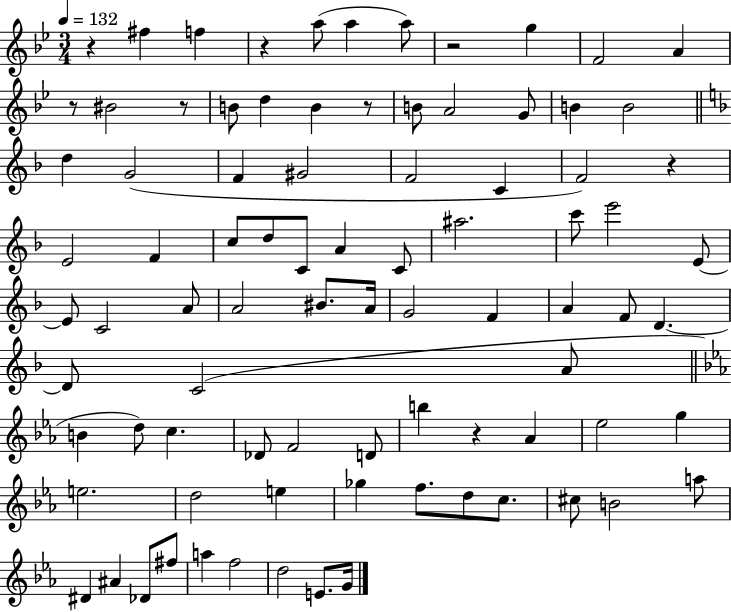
X:1
T:
M:3/4
L:1/8
Q:1/4=132
K:Bb
z2 ^f2 =f2 | z2 (a a2 a) | z4 g2 | F4 A2 |
z ^B4 z | =B d2 =B2 z | =B A4 G | =B2 =B4 ||
K:F
d2 (G4 | F2 ^G4 | F4 C2 | F4) z2 |
E4 F2 | c d C A2 C | ^a6 | c' e'4 E- |
E C4 A | A4 ^B3/2 A/2 | G4 F2 | A2 F D3- |
D (C4 A ||
K:Eb
=B2 d) c3 | _D F4 =D | =b2 z2 A2 | e4 g2 |
=e6 | d4 =e2 | _g2 f3/2 d c3/2 | ^c =B4 =a |
^D2 ^A2 _D ^f | =a2 f4 | d4 =E3/2 G/2 |]